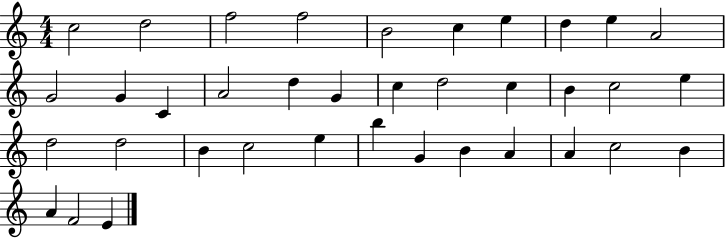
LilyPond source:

{
  \clef treble
  \numericTimeSignature
  \time 4/4
  \key c \major
  c''2 d''2 | f''2 f''2 | b'2 c''4 e''4 | d''4 e''4 a'2 | \break g'2 g'4 c'4 | a'2 d''4 g'4 | c''4 d''2 c''4 | b'4 c''2 e''4 | \break d''2 d''2 | b'4 c''2 e''4 | b''4 g'4 b'4 a'4 | a'4 c''2 b'4 | \break a'4 f'2 e'4 | \bar "|."
}